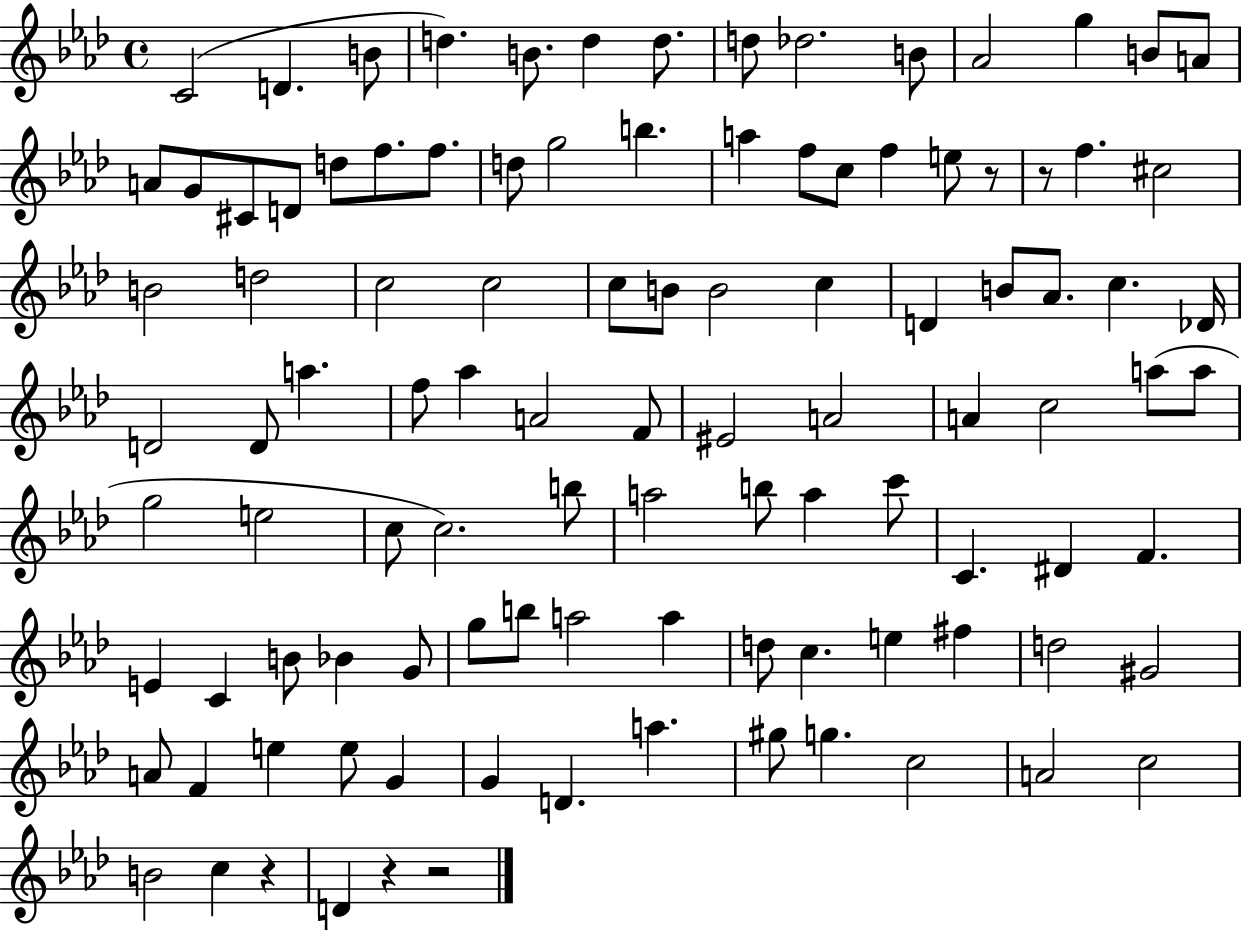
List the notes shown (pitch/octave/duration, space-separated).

C4/h D4/q. B4/e D5/q. B4/e. D5/q D5/e. D5/e Db5/h. B4/e Ab4/h G5/q B4/e A4/e A4/e G4/e C#4/e D4/e D5/e F5/e. F5/e. D5/e G5/h B5/q. A5/q F5/e C5/e F5/q E5/e R/e R/e F5/q. C#5/h B4/h D5/h C5/h C5/h C5/e B4/e B4/h C5/q D4/q B4/e Ab4/e. C5/q. Db4/s D4/h D4/e A5/q. F5/e Ab5/q A4/h F4/e E#4/h A4/h A4/q C5/h A5/e A5/e G5/h E5/h C5/e C5/h. B5/e A5/h B5/e A5/q C6/e C4/q. D#4/q F4/q. E4/q C4/q B4/e Bb4/q G4/e G5/e B5/e A5/h A5/q D5/e C5/q. E5/q F#5/q D5/h G#4/h A4/e F4/q E5/q E5/e G4/q G4/q D4/q. A5/q. G#5/e G5/q. C5/h A4/h C5/h B4/h C5/q R/q D4/q R/q R/h